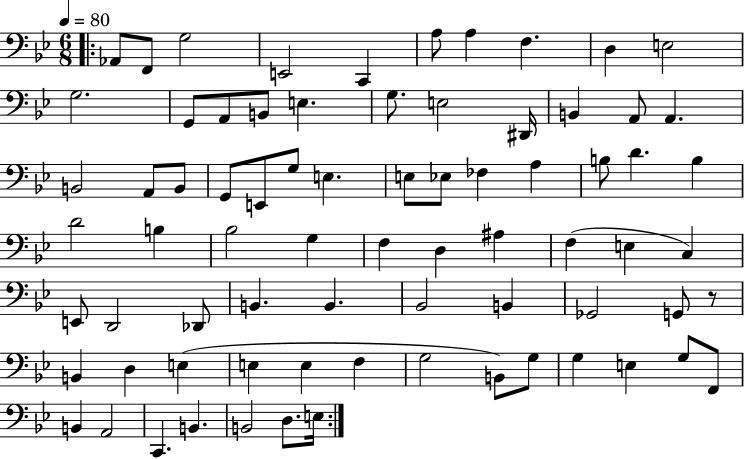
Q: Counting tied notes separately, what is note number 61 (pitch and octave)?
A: G3